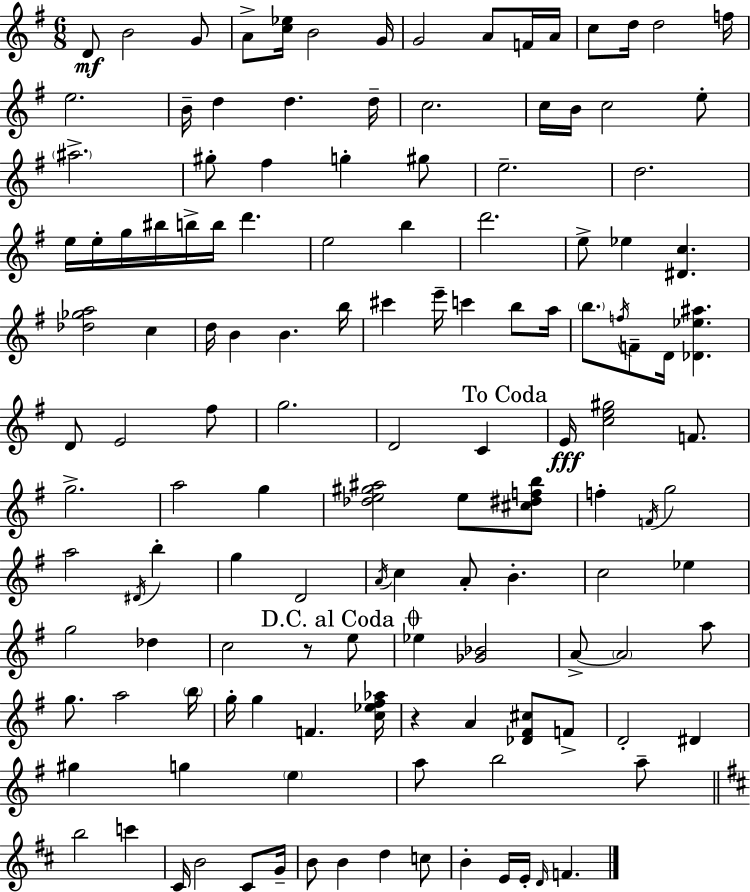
{
  \clef treble
  \numericTimeSignature
  \time 6/8
  \key e \minor
  d'8\mf b'2 g'8 | a'8-> <c'' ees''>16 b'2 g'16 | g'2 a'8 f'16 a'16 | c''8 d''16 d''2 f''16 | \break e''2. | b'16-- d''4 d''4. d''16-- | c''2. | c''16 b'16 c''2 e''8-. | \break \parenthesize ais''2.-> | gis''8-. fis''4 g''4-. gis''8 | e''2.-- | d''2. | \break e''16 e''16-. g''16 bis''16 b''16-> b''16 d'''4. | e''2 b''4 | d'''2. | e''8-> ees''4 <dis' c''>4. | \break <des'' ges'' a''>2 c''4 | d''16 b'4 b'4. b''16 | cis'''4 e'''16-- c'''4 b''8 a''16 | \parenthesize b''8. \acciaccatura { f''16 } f'8-- d'16 <des' ees'' ais''>4. | \break d'8 e'2 fis''8 | g''2. | d'2 c'4 | \once \override Score.RehearsalMark.break-visibility = #begin-of-line-invisible \once \override Score.RehearsalMark.self-alignment-X = #RIGHT \mark "To Coda" e'16\fff <c'' e'' gis''>2 f'8. | \break g''2.-> | a''2 g''4 | <des'' e'' gis'' ais''>2 e''8 <cis'' dis'' f'' b''>8 | f''4-. \acciaccatura { f'16 } g''2 | \break a''2 \acciaccatura { dis'16 } b''4-. | g''4 d'2 | \acciaccatura { a'16 } c''4 a'8-. b'4.-. | c''2 ees''4 | \break g''2 des''4 | c''2 r8 e''8 | \once \override Score.RehearsalMark.break-visibility = #begin-of-line-invisible \once \override Score.RehearsalMark.self-alignment-X = #RIGHT \mark "D.C. al Coda" <>^\markup { \musicglyph "scripts.coda" } ees''4 <ges' bes'>2 | a'8->~ \parenthesize a'2 a''8 | \break g''8. a''2 \parenthesize b''16 | g''16-. g''4 f'4. <c'' ees'' fis'' aes''>16 | r4 a'4 <des' fis' cis''>8 f'8-> | d'2-. dis'4 | \break gis''4 g''4 \parenthesize e''4 | a''8 b''2 a''8-- | \bar "||" \break \key d \major b''2 c'''4 | cis'16 b'2 cis'8 g'16-- | b'8 b'4 d''4 c''8 | b'4-. e'16 e'16-. \grace { d'16 } f'4. | \break \bar "|."
}